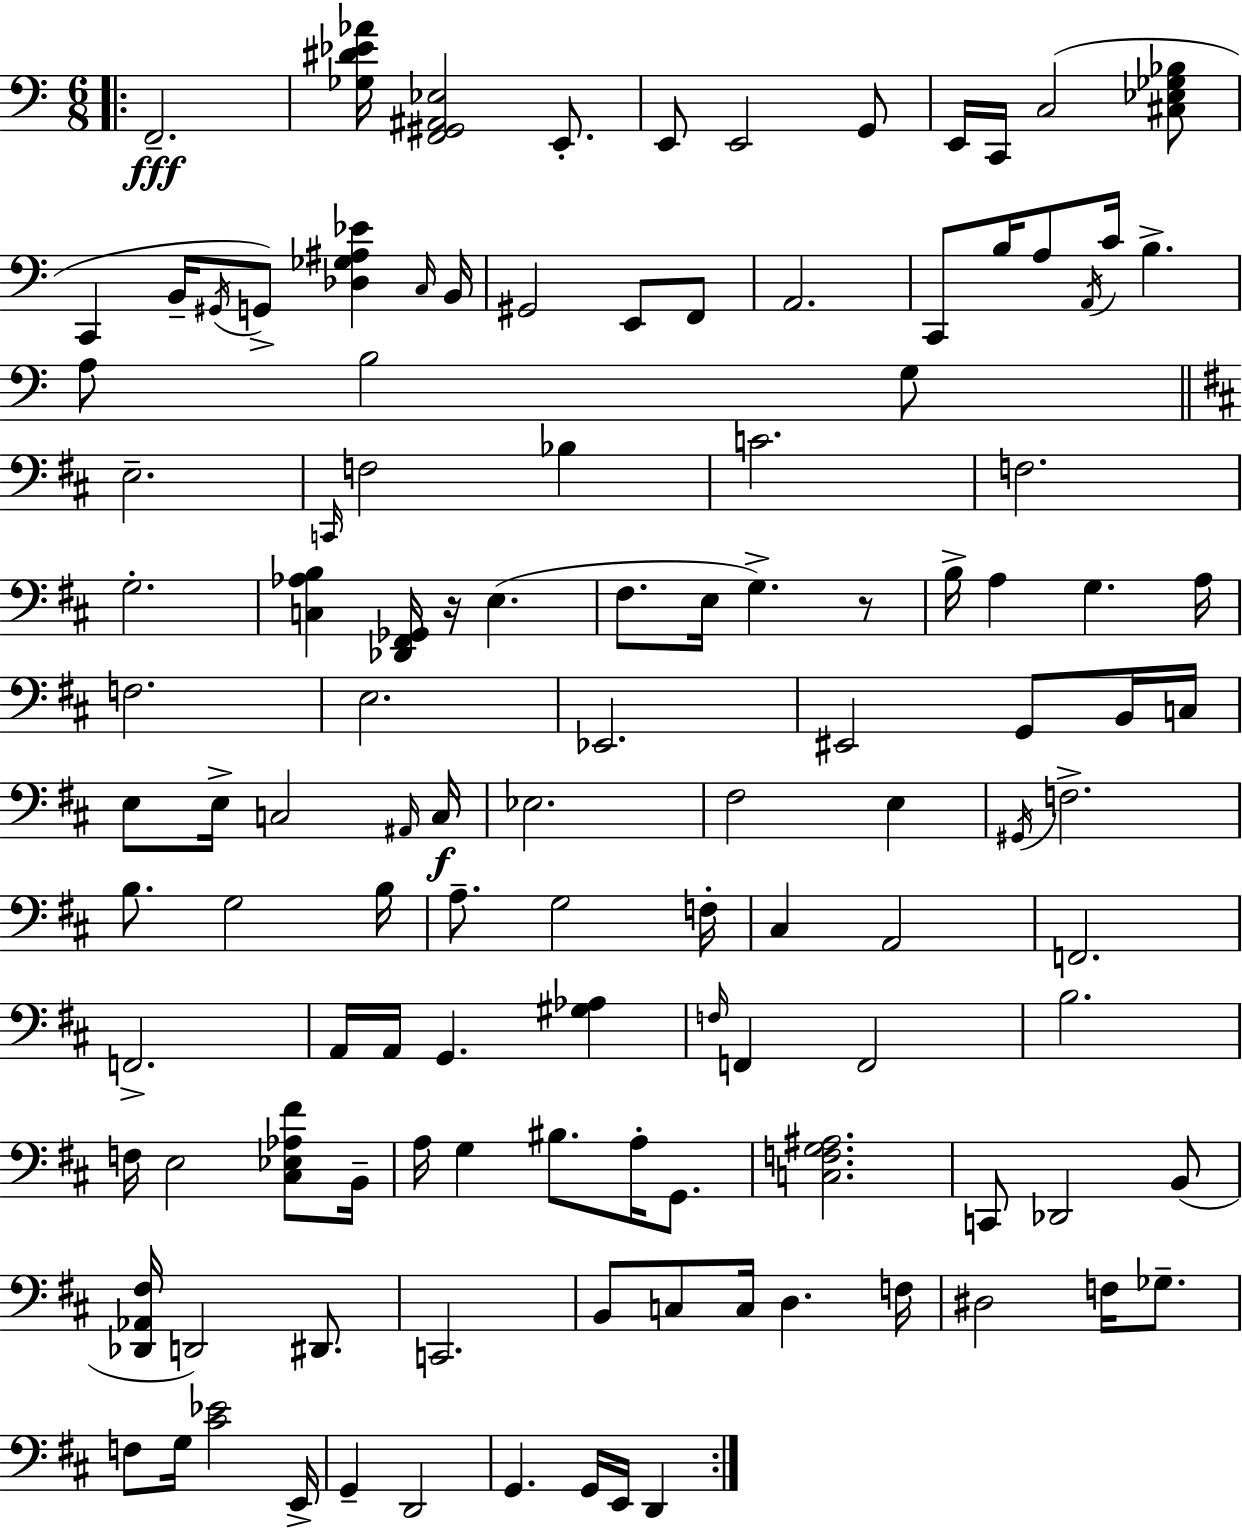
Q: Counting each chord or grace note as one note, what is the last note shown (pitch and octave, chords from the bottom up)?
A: D2